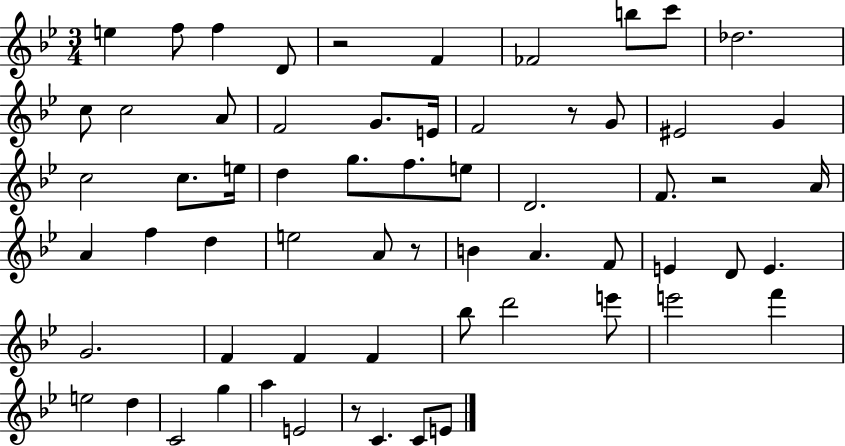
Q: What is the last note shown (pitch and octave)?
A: E4